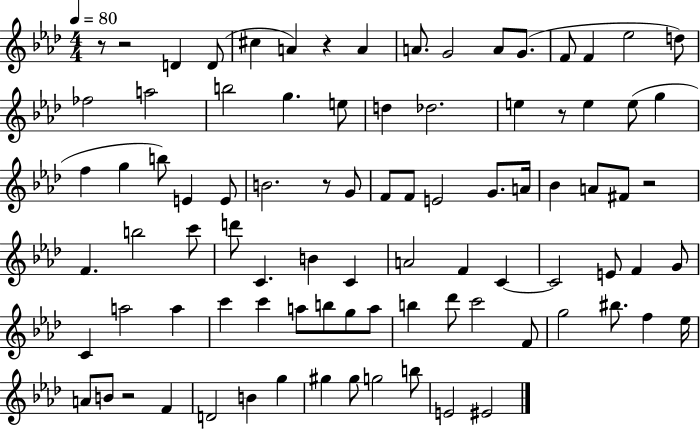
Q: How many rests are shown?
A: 7